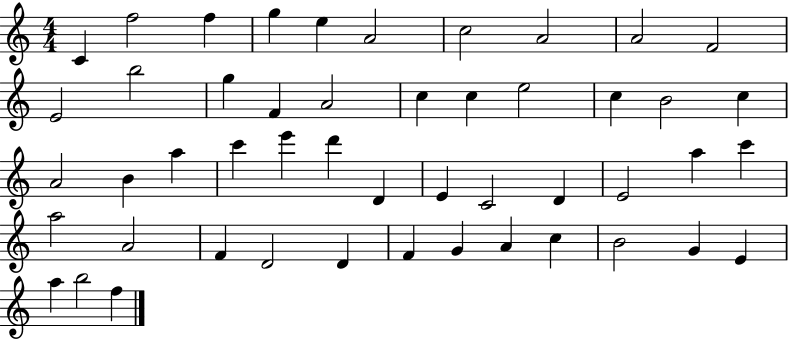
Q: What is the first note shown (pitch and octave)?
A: C4